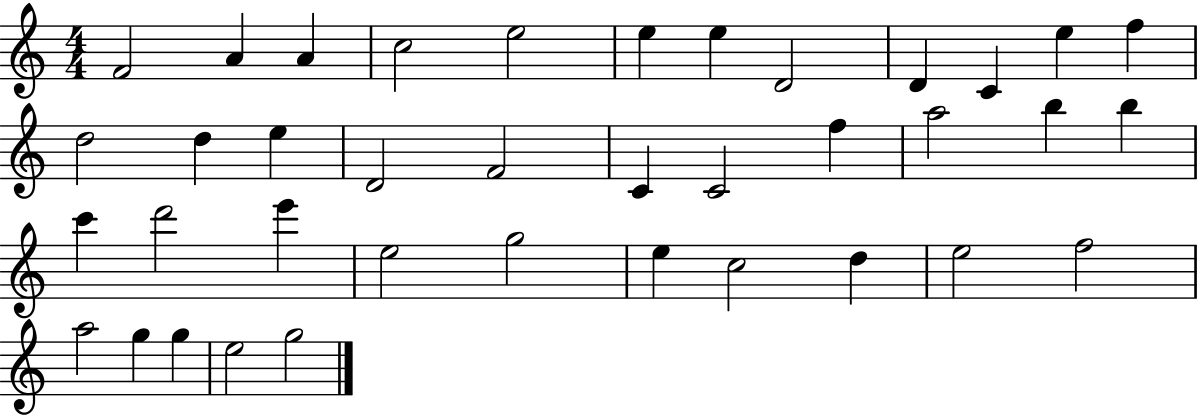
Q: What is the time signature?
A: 4/4